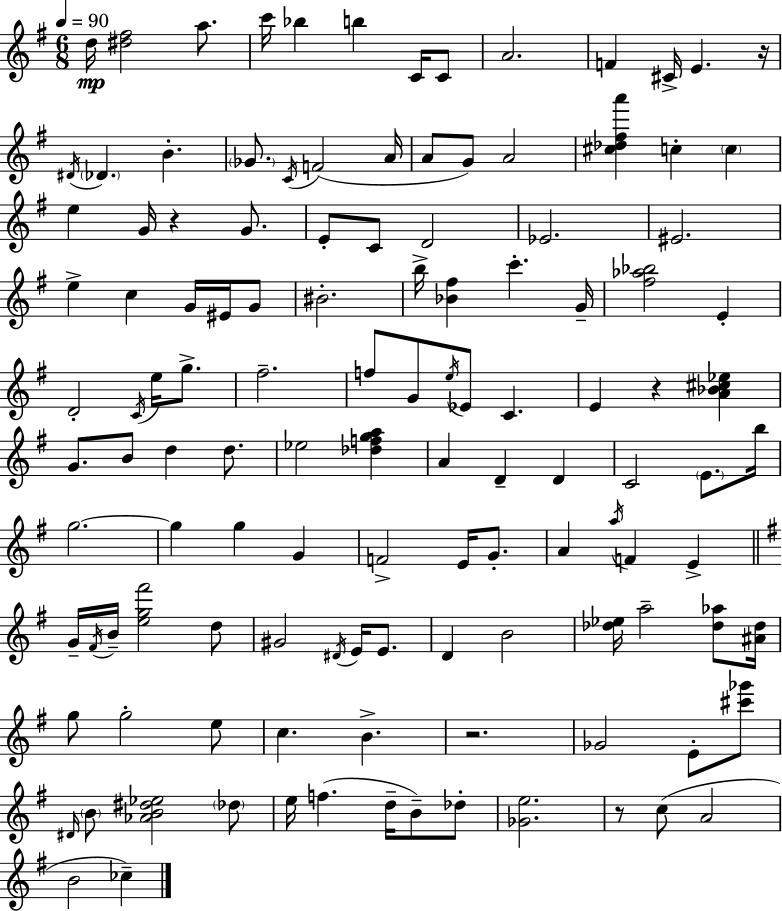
{
  \clef treble
  \numericTimeSignature
  \time 6/8
  \key g \major
  \tempo 4 = 90
  d''16\mp <dis'' fis''>2 a''8. | c'''16 bes''4 b''4 c'16 c'8 | a'2. | f'4 cis'16-> e'4. r16 | \break \acciaccatura { dis'16 } \parenthesize des'4. b'4.-. | \parenthesize ges'8. \acciaccatura { c'16 } f'2( a'16 | a'8 g'8) a'2 | <cis'' des'' fis'' a'''>4 c''4-. \parenthesize c''4 | \break e''4 g'16 r4 g'8. | e'8-. c'8 d'2 | ees'2. | eis'2. | \break e''4-> c''4 g'16 eis'16 g'8 | bis'2.-. | b''16-> <bes' fis''>4 c'''4.-. g'16-- | <fis'' aes'' bes''>2 e'4-. | \break d'2-. \acciaccatura { c'16 } e''16 g''8.-> | fis''2.-- | f''8 g'8 \acciaccatura { e''16 } ees'8 c'4. | e'4 r4 <a' bes' cis'' ees''>4 | \break g'8. b'8 d''4 d''8. | ees''2 <des'' f'' g'' a''>4 | a'4 d'4-- d'4 | c'2 \parenthesize e'8. b''16 | \break g''2.~ | g''4 g''4 g'4 | f'2-> e'16 g'8.-. | a'4 \acciaccatura { a''16 } f'4 e'4-> | \break \bar "||" \break \key g \major g'16-- \acciaccatura { fis'16 } b'16-- <e'' g'' fis'''>2 d''8 | gis'2 \acciaccatura { dis'16 } e'16 e'8. | d'4 b'2 | <des'' ees''>16 a''2-- <des'' aes''>8 <ais' des''>16 | \break g''8 g''2-. e''8 | c''4. b'4.-> | r2. | ges'2 e'8-. <cis''' ges'''>8 | \break \grace { dis'16 } \parenthesize b'8 <aes' b' dis'' ees''>2 \parenthesize des''8 | e''16 f''4.( d''16-- b'8--) des''8-. | <ges' e''>2. | r8 c''8( a'2 | \break b'2 ces''4--) | \bar "|."
}